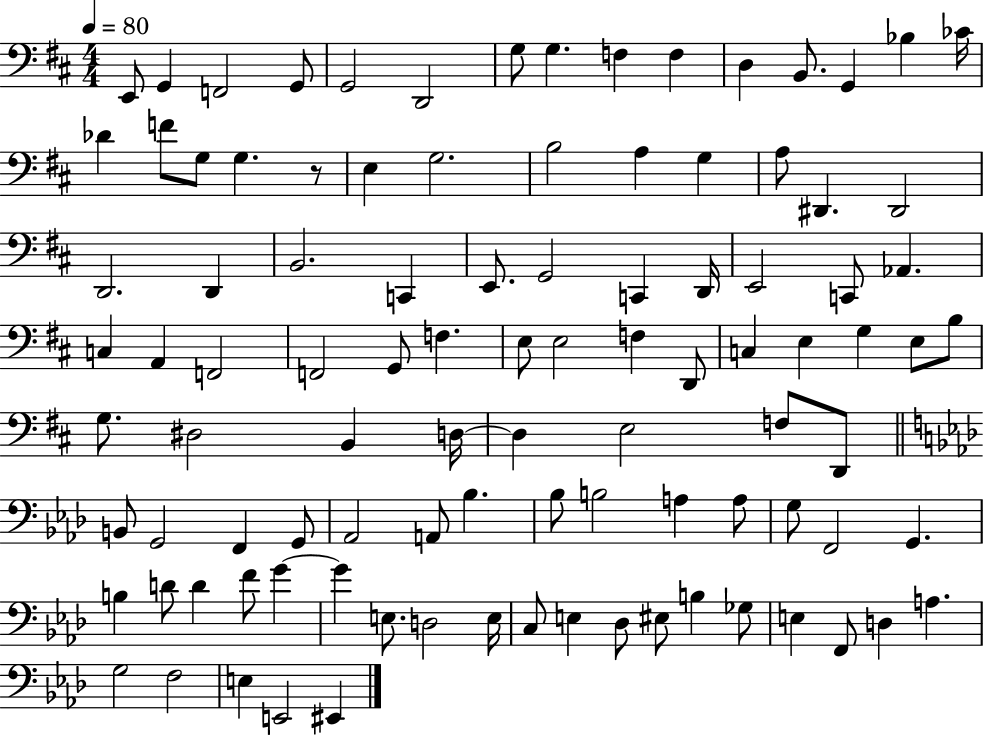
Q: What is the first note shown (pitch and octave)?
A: E2